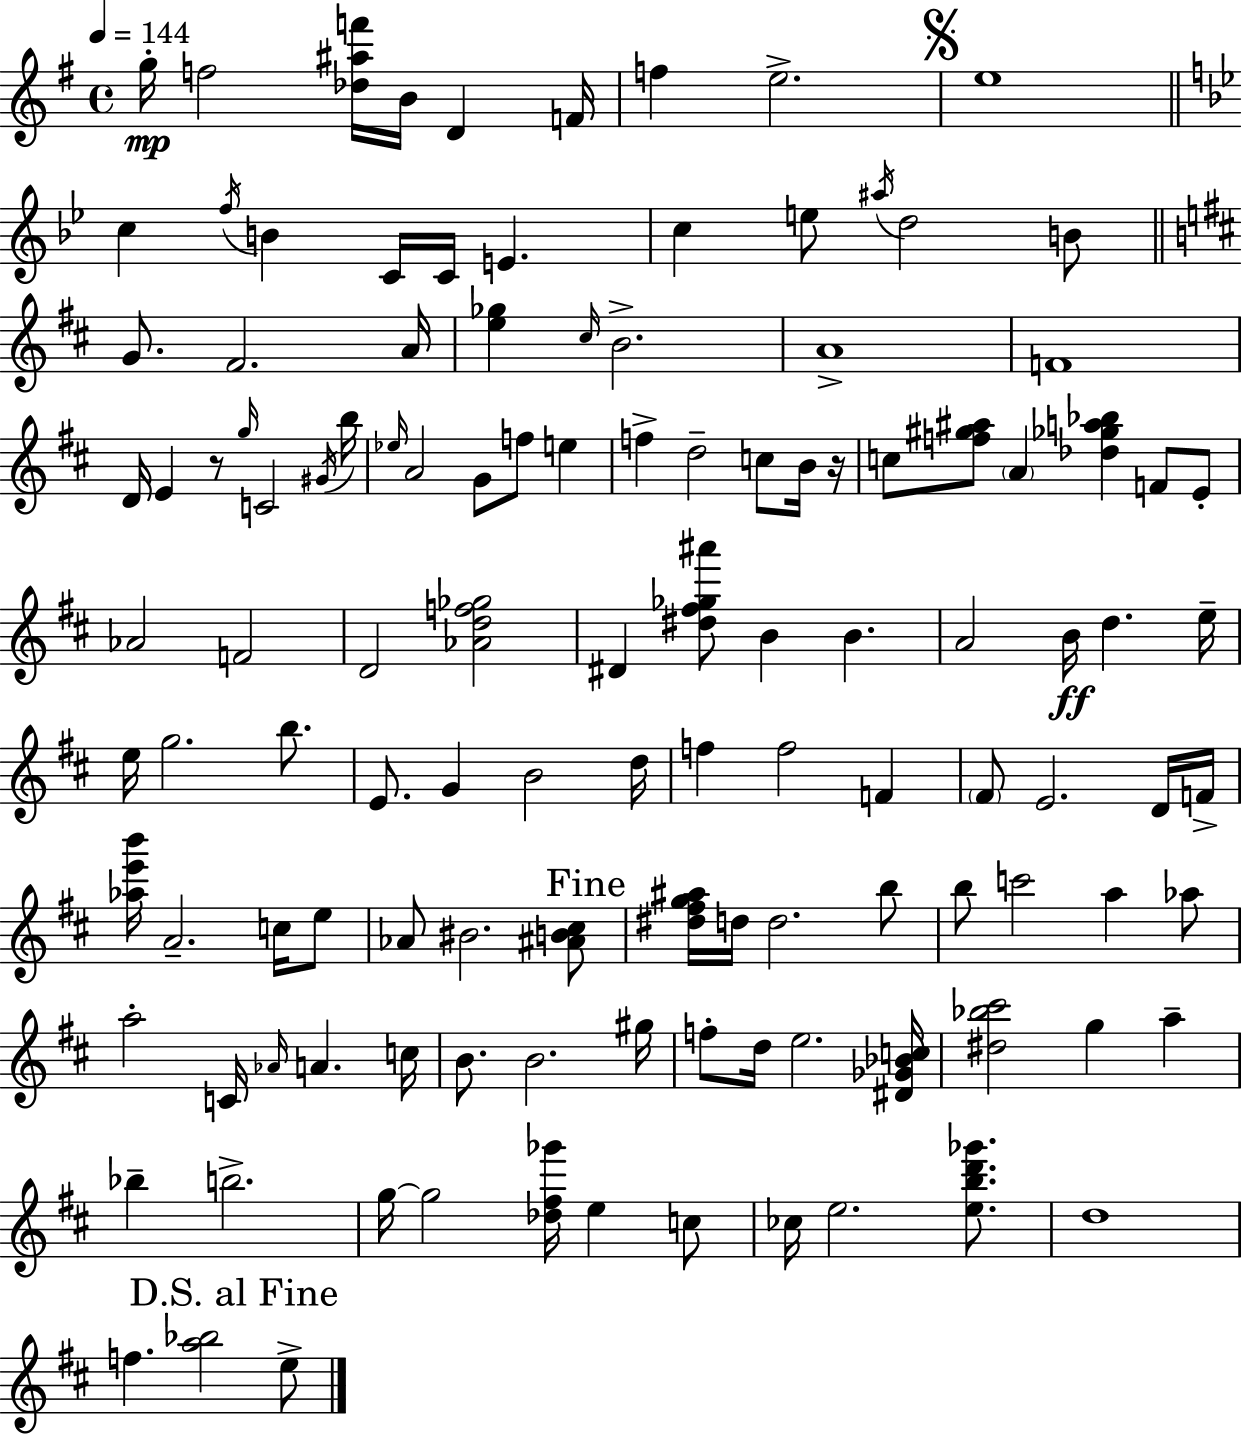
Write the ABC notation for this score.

X:1
T:
M:C
L:1/8
Q:1/4=144
K:Em
!mp!.g/2 =f4 [_d^a=f']/2 B/2 =D2 =F/2 | =f2 !accent!e6 !segno!| e8 ||
K:Bb
c2 {/f/2} =B2 C/2 C/2 =E3 | c2 =e {/^a/2} d4 =B ||
K:D
G3/2 F6 A/2 | [e_g]2 {c/2} !accent!B6 | !accent!A8 | =F8 |
D/2 E2 z {g/2} =C4 {/^G/2} b/2 | {_e/2} A4 G =f =e2 | !accent!=f2 !tenuto!d4 =c B/2 z/2 | =c [=f^g^a] =A2 [_d_g=a_b]2 =F .E |
_A4 =F4 | D4 [_Ad=f_g]4 | ^D2 [^df_g^a'] B2 B3 | A4 !ff!B/2 d3 !tenuto!e/2 |
e/2 g6 b3/2 | E3/2 G2 B4 d/2 | =f2 =f4 =F2 | F E6 D/2 !accent!=F/2 |
[_ae'b']/2 !tenuto!=A6 =c/2 e | _A ^B6 [^A=Bc] "^Fine"| [^dfg^a]/2 =d/2 =d6 b | b =c'4 a2 _a |
.a4 =C/2 {_A/2} =A3 =c/2 | B3/2 B6 ^g/2 | .=f d/2 e6 [^D_G_B=c]/2 | [^d_bc']4 g2 !tenuto!a2 |
!tenuto!_b2 !accent!=b6 | g/2- g4 [_df_g']/2 e2 =c | _c/2 e6 [ebd'_g']3/2 | d8 |
=f3 [a_b]4 !accent!e "^D.S. al Fine"|]